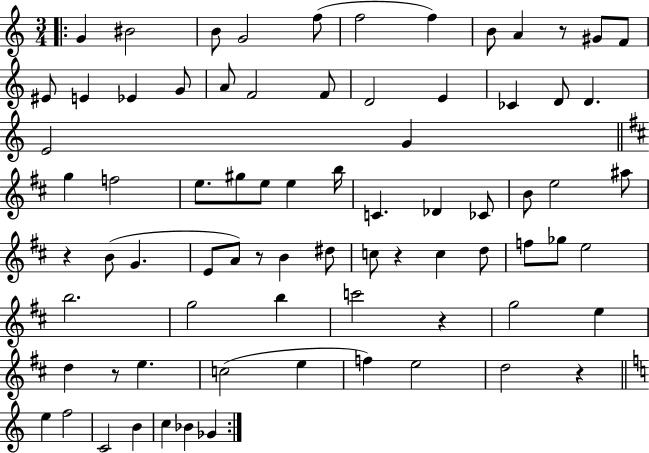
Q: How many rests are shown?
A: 7